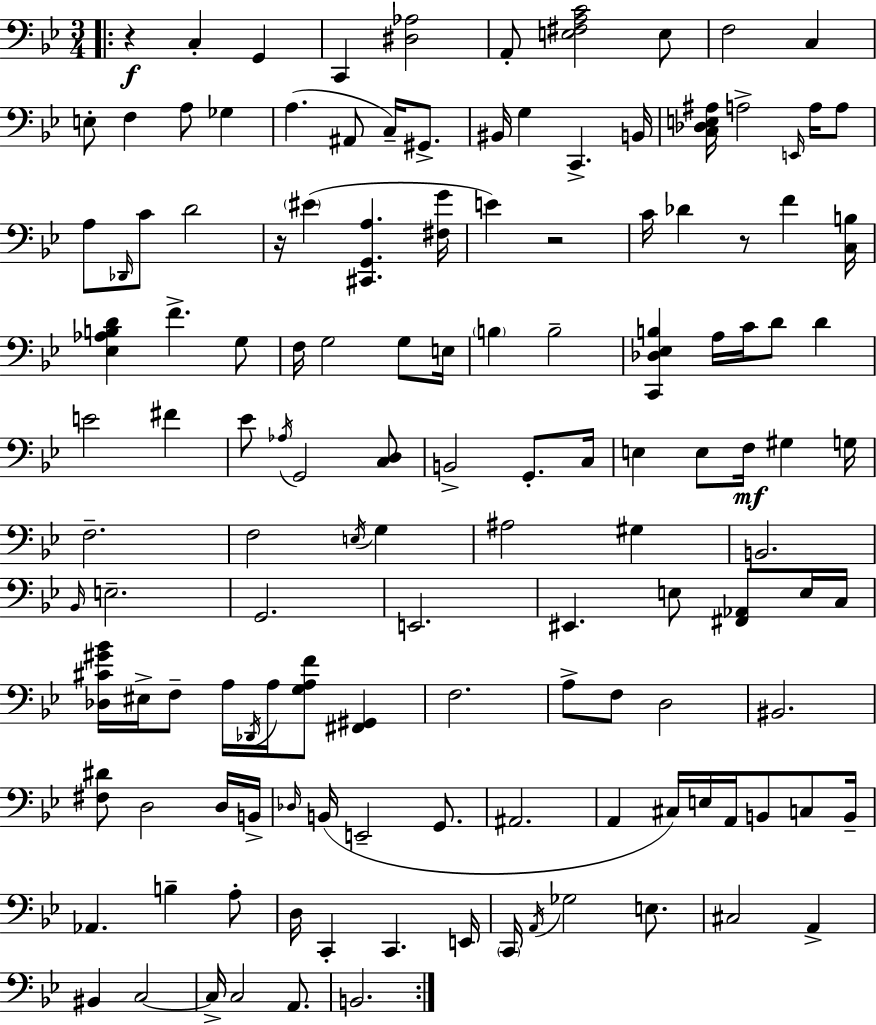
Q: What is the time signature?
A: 3/4